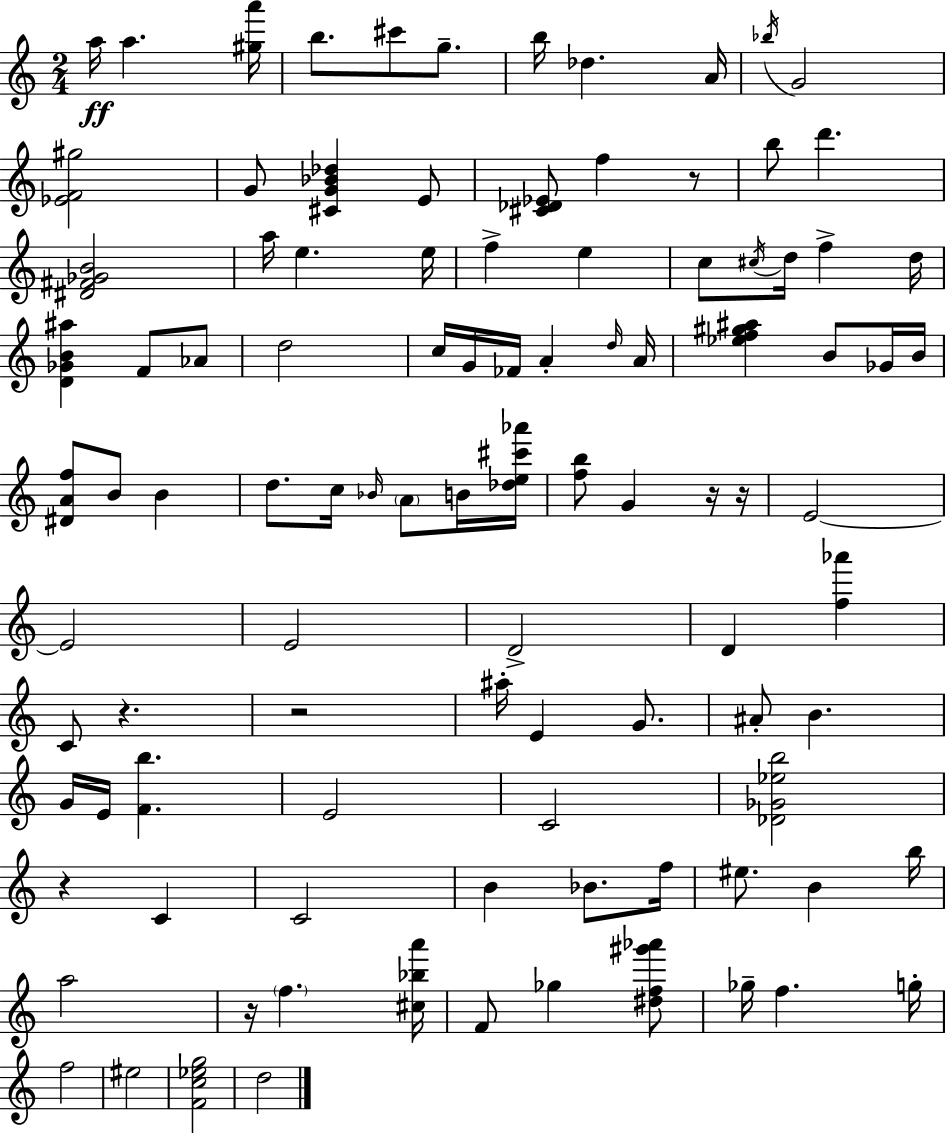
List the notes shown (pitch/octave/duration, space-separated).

A5/s A5/q. [G#5,A6]/s B5/e. C#6/e G5/e. B5/s Db5/q. A4/s {Bb5/s} G4/h [Eb4,F4,G#5]/h G4/e [C#4,G4,Bb4,Db5]/q E4/e [C#4,Db4,Eb4]/e F5/q R/e B5/e D6/q. [D#4,F#4,Gb4,B4]/h A5/s E5/q. E5/s F5/q E5/q C5/e {C#5/s} D5/s F5/q D5/s [D4,Gb4,B4,A#5]/q F4/e Ab4/e D5/h C5/s G4/s Fb4/s A4/q {D5/s} A4/s [Eb5,F5,G#5,A#5]/q B4/e Gb4/s B4/s [D#4,A4,F5]/e B4/e B4/q D5/e. C5/s {Bb4/s} A4/e B4/s [Db5,E5,C#6,Ab6]/s [F5,B5]/e G4/q R/s R/s E4/h E4/h E4/h D4/h D4/q [F5,Ab6]/q C4/e R/q. R/h A#5/s E4/q G4/e. A#4/e B4/q. G4/s E4/s [F4,B5]/q. E4/h C4/h [Db4,Gb4,Eb5,B5]/h R/q C4/q C4/h B4/q Bb4/e. F5/s E#5/e. B4/q B5/s A5/h R/s F5/q. [C#5,Bb5,A6]/s F4/e Gb5/q [D#5,F5,G#6,Ab6]/e Gb5/s F5/q. G5/s F5/h E#5/h [F4,C5,Eb5,G5]/h D5/h